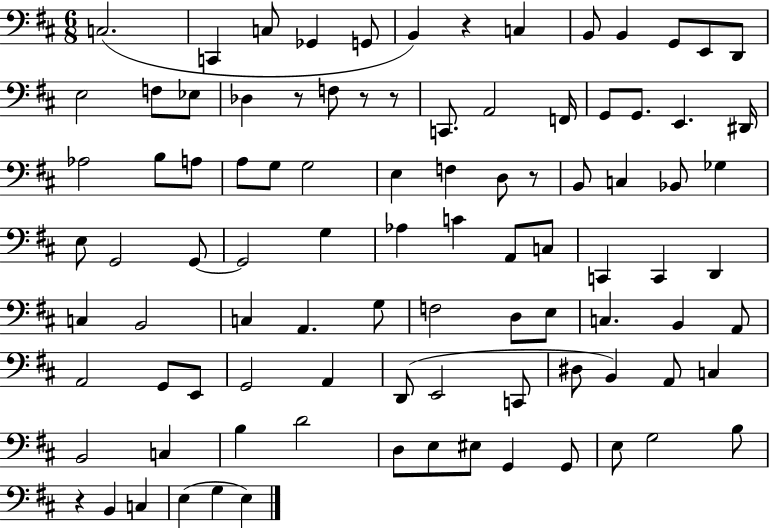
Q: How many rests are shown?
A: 6